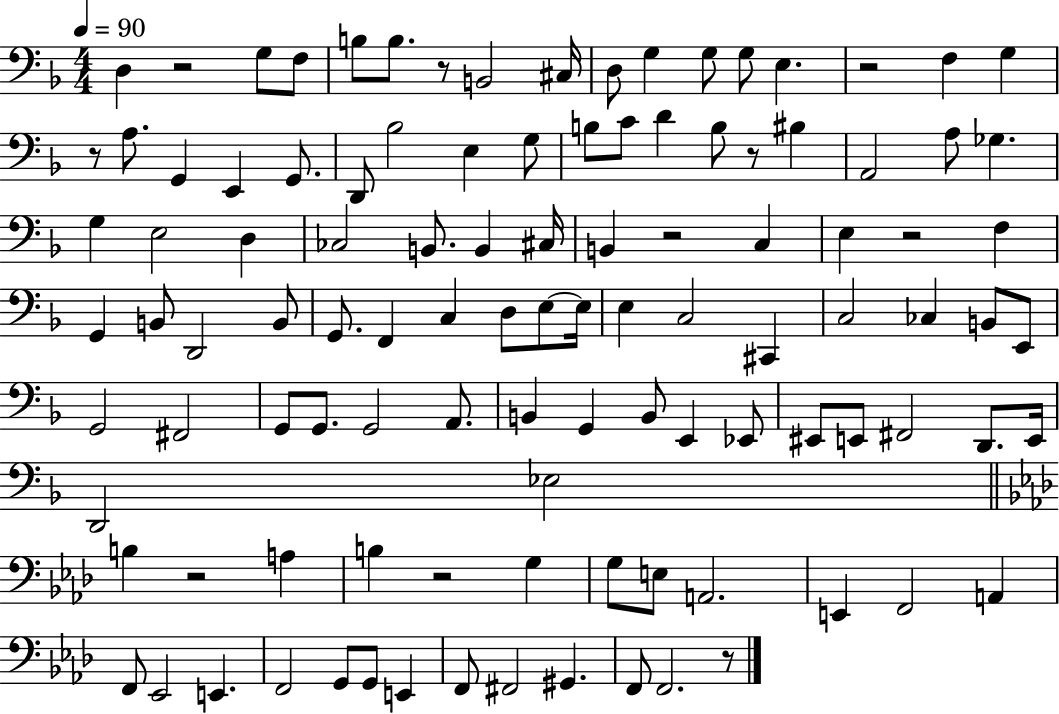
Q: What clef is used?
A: bass